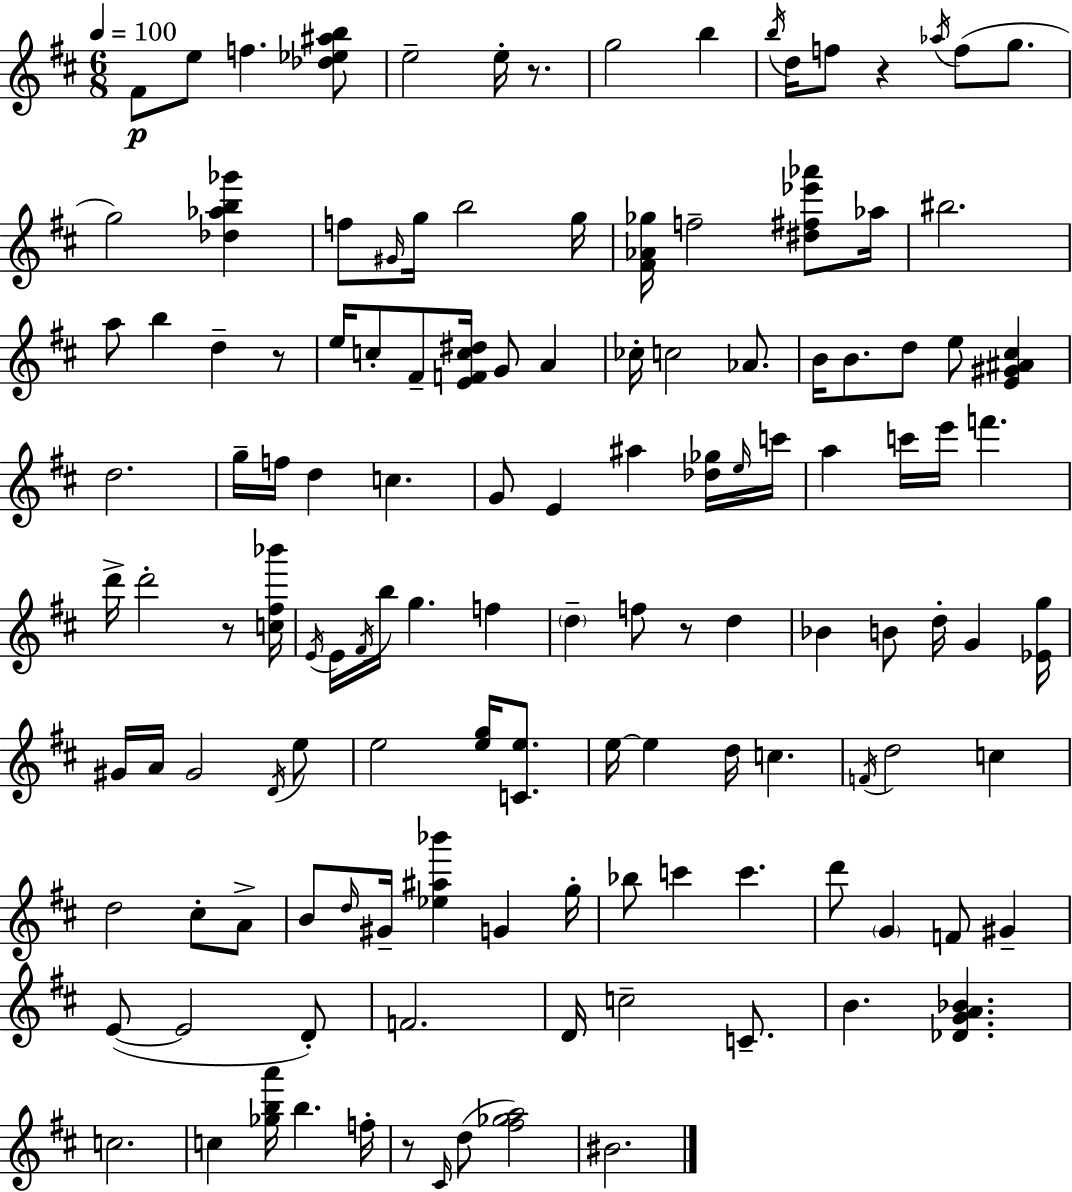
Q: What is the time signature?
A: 6/8